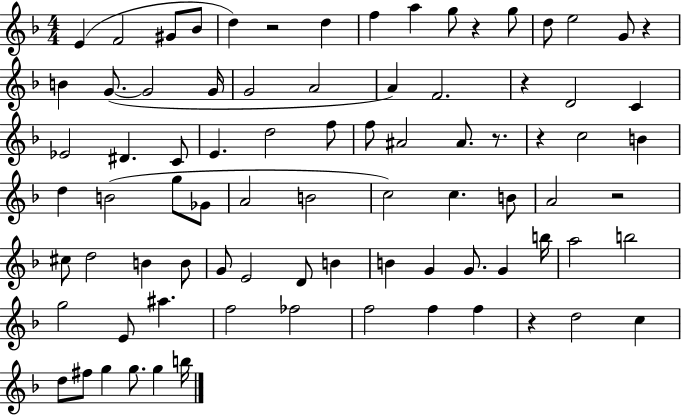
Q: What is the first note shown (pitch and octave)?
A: E4